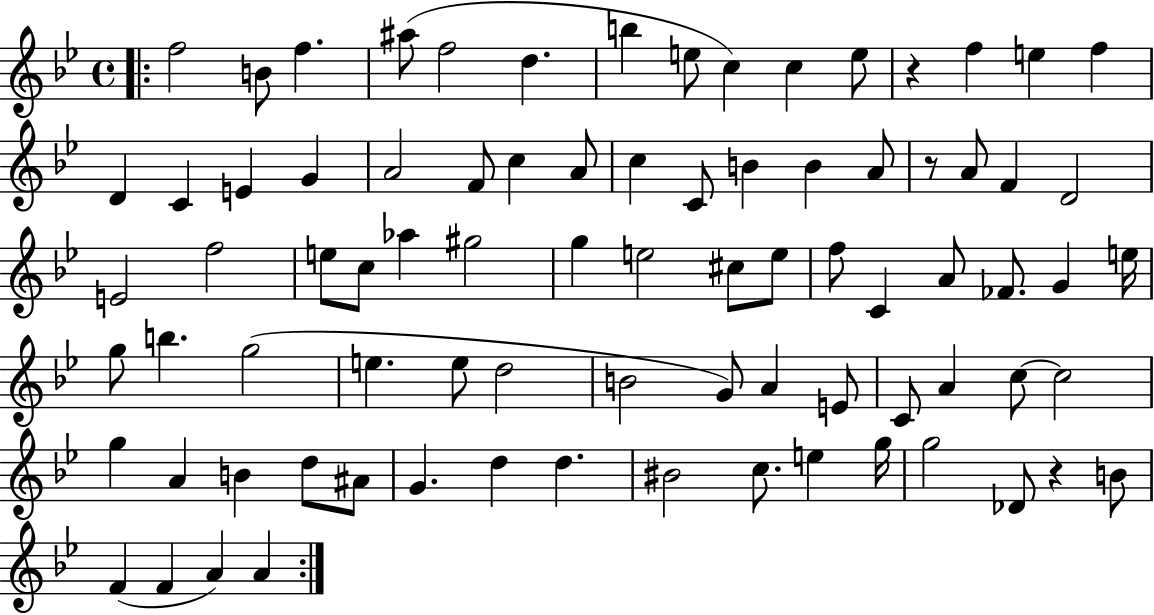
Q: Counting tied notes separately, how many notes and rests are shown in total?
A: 82